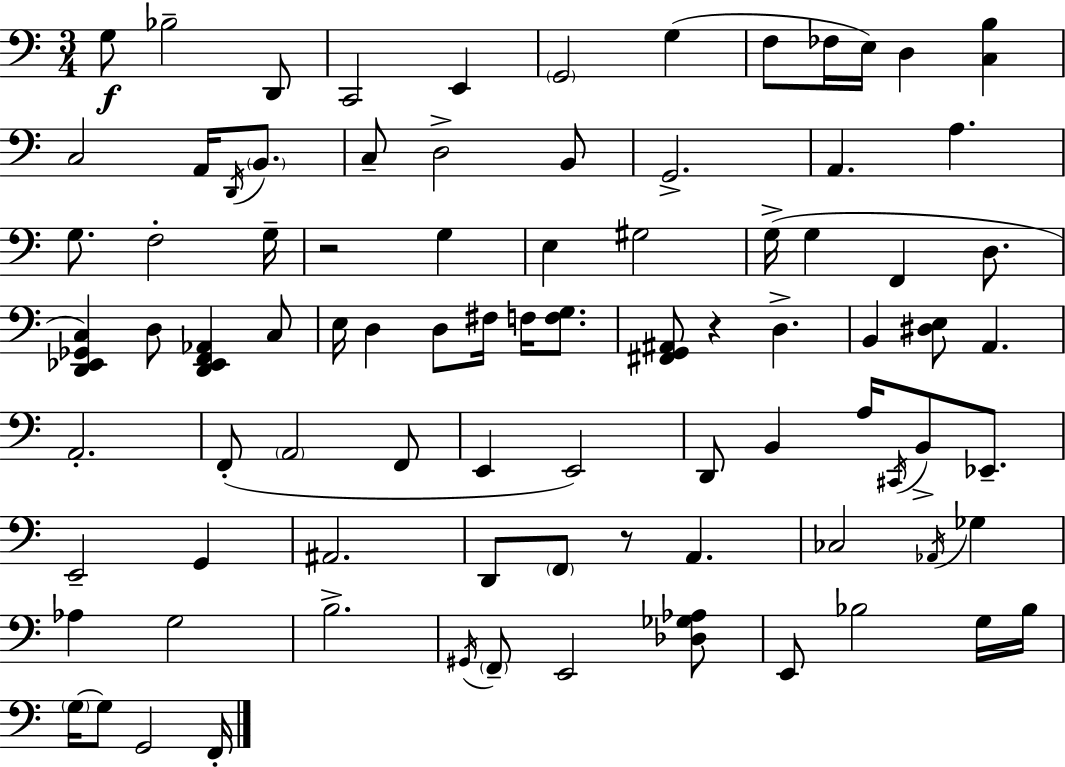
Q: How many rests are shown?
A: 3